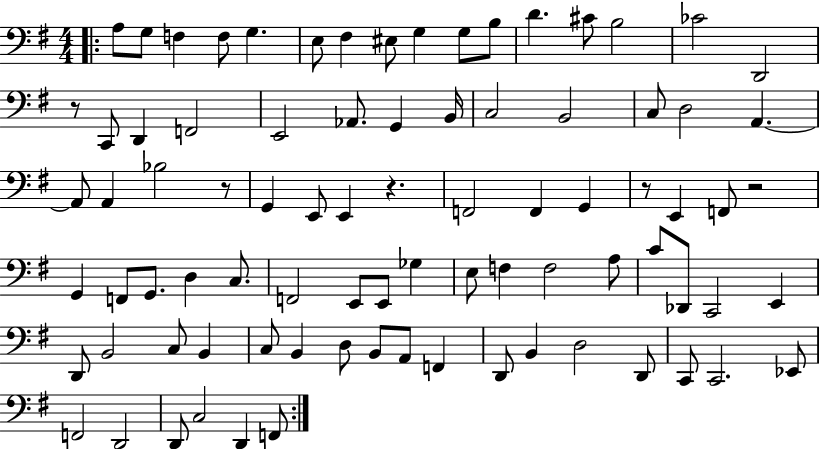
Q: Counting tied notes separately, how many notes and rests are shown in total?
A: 84